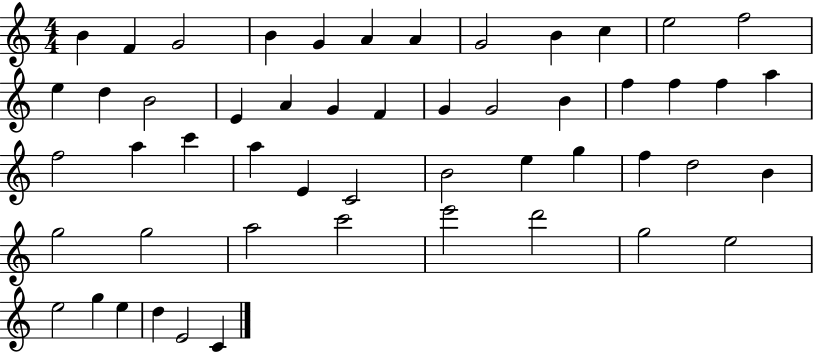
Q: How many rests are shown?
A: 0